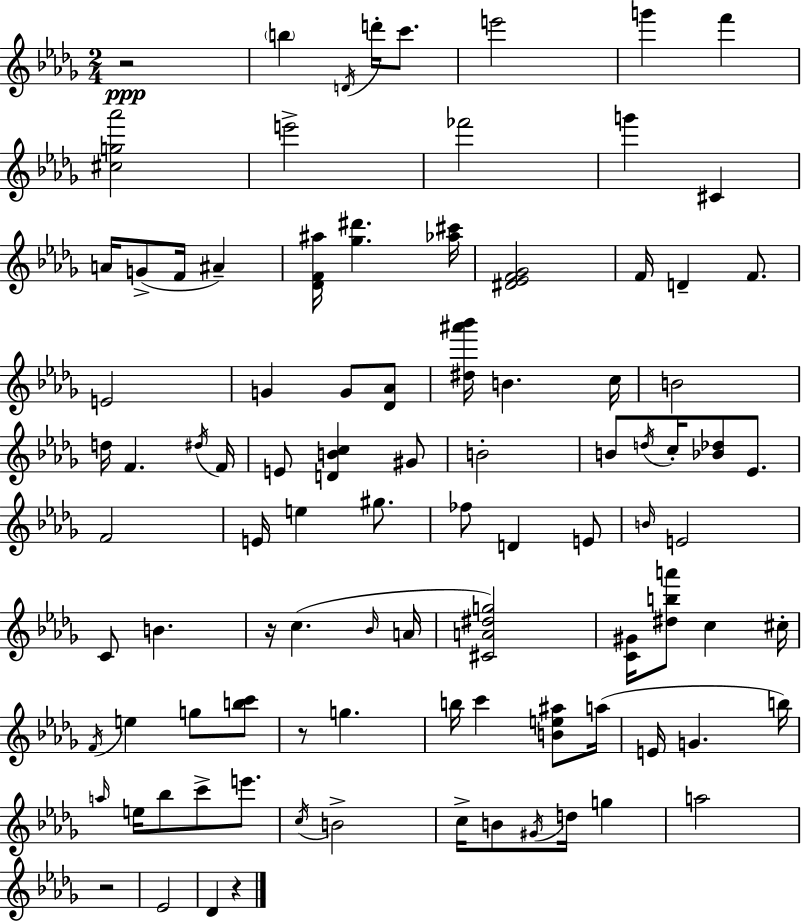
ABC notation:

X:1
T:
M:2/4
L:1/8
K:Bbm
!ppp!z4 | =b2 {/=D/2} .=d'/2 c'3/2 | =e'4 | =g'2 f'2 |
[^c=ga']4 | !accent!=e'4 | _f'4 | =g'2 ^C2 |
=A/2 (!accent!=G F/2 !tenuto!^A2) | [DF^a]/2 [g^d']3 [_a^c']/2 | [^DEFG]4 | F/2 !tenuto!=D2 F3/2 |
=E4 | =G2 =G [DA] | [^d^a'b']/2 =B3 c/2 | =B4 |
=d/2 F3 {/^d/2} F/2 | =E [=D=Bc]2 ^G | .=B4 | =B {/=d/2} .c/2 [_B_d] E3/2 |
F4 | =E/2 =e2 ^g3/2 | _f =D2 =E | {=B/2} =E4 |
C =B3 | z/2 (c3 {B/2} =A/2 | [^C=A^d=g]4) | [C^G]/2 [^d=b=a'] c2 .^c/2 |
{/F/2} =e2 =g [=bc'] | z =g3 | =b/2 c'2 [=B=e^a] (=a/2 | =E/2 =G3 =b/2) |
{=a/2} =e/2 b !accent!c' =e'3/2 | {/c/2} !accent!=B4 | !accent!c/2 =B {/^G/2} =d/2 =g2 | =a4 |
z4 | E4 | D2 z2 |]